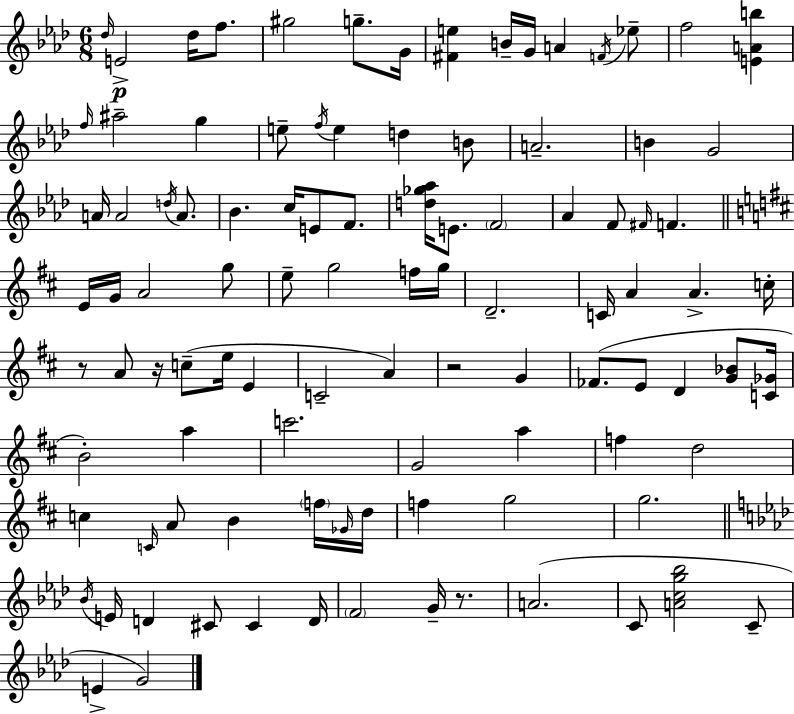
X:1
T:
M:6/8
L:1/8
K:Ab
{d/2} !p!!accent!=E4 d/2 f3/2 | ^g4 !tenuto!=g3/2 =G/2 | [^F=e]2 !tenuto!=B/2 G/2 =A2 {/=F/2} !tenuto!_e | f4 [=E=A=b]2 |
{f/2} !tenuto!^a4 g2 | !tenuto!=e {/f/2} =e2 =d2 =B | !tenuto!=A6 | =B2 G4 |
=A/2 =A4 {/=d/2} =A3/2 | B3 c/2 =E F3/2 | [=d_ga]/2 =E3/2 F4 | A2 F {^F/2} =F3 ||
K:D
E/2 G/2 A4 g | !tenuto!e g4 =f/2 g/2 | !tenuto!D6 | =C/2 A2 !accent!A3 .=c/2 |
z A z/2 (!tenuto!=c e/2 E2 | !tenuto!=C4 A2) | z4 G2 | (_F3/2 E D2 [G_B] [=C_G]/2 |
.B4) a2 | =c'6 | G4 a2 | =f2 d4 |
=c2 {=C/2} A B2 =f/2 {_G/2} d/2 | =f2 g4 | g6 ||
K:Ab
{/B/2} =E/2 =D2 ^C ^C2 =D/2 | F4 !tenuto!G/2 z3/2 | (=A6 | C [=Acgb]4 !tenuto!C |
!accent!=E2 G4) |]